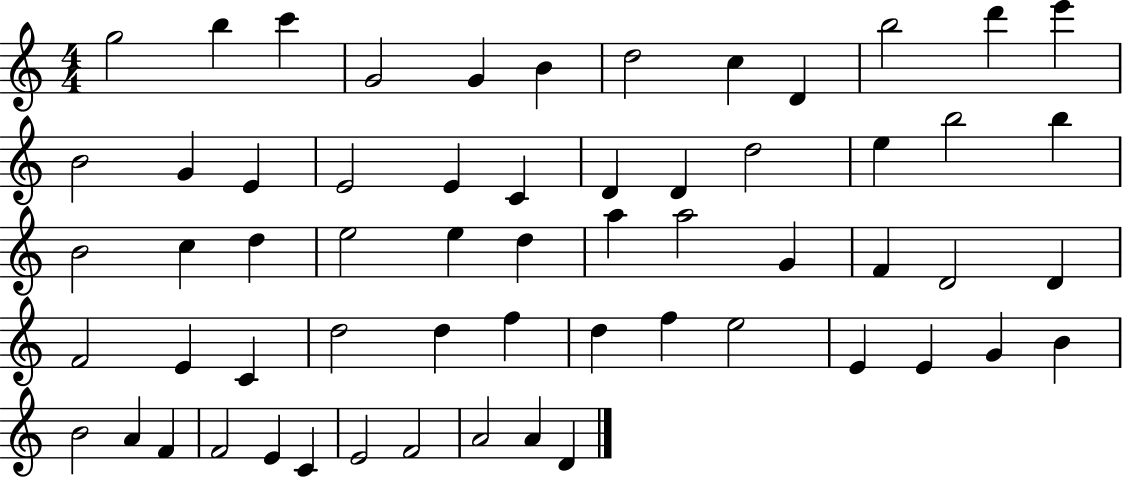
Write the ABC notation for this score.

X:1
T:
M:4/4
L:1/8
K:C
g4 b2 c'2 | G4 G2 B2 | d4 c2 D2 | b4 d'2 e'2 |
B4 G2 E2 | E4 E2 C2 | D2 D2 d4 | e2 b4 b2 |
B4 c2 d2 | e4 e2 d2 | a2 a4 G2 | F2 D4 D2 |
F4 E2 C2 | d4 d2 f2 | d2 f2 e4 | E2 E2 G2 B2 |
B4 A2 F2 | F4 E2 C2 | E4 F4 | A4 A2 D2 |]